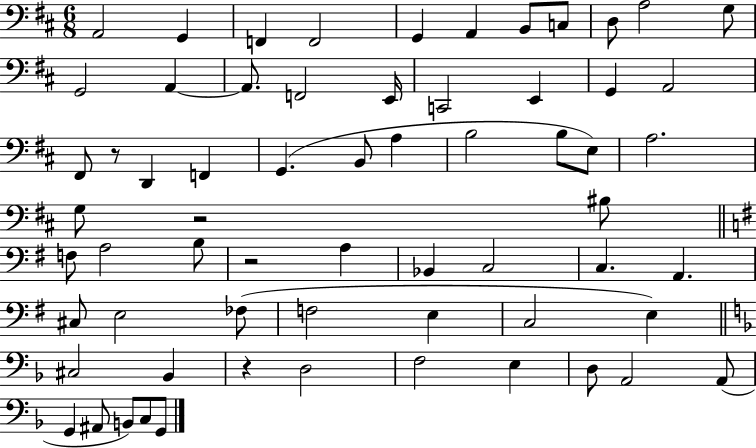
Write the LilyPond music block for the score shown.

{
  \clef bass
  \numericTimeSignature
  \time 6/8
  \key d \major
  a,2 g,4 | f,4 f,2 | g,4 a,4 b,8 c8 | d8 a2 g8 | \break g,2 a,4~ | a,8. f,2 e,16 | c,2 e,4 | g,4 a,2 | \break fis,8 r8 d,4 f,4 | g,4.( b,8 a4 | b2 b8 e8) | a2. | \break g8 r2 bis8 | \bar "||" \break \key g \major f8 a2 b8 | r2 a4 | bes,4 c2 | c4. a,4. | \break cis8 e2 fes8( | f2 e4 | c2 e4) | \bar "||" \break \key d \minor cis2 bes,4 | r4 d2 | f2 e4 | d8 a,2 a,8( | \break g,4 ais,8 b,8) c8 g,8 | \bar "|."
}